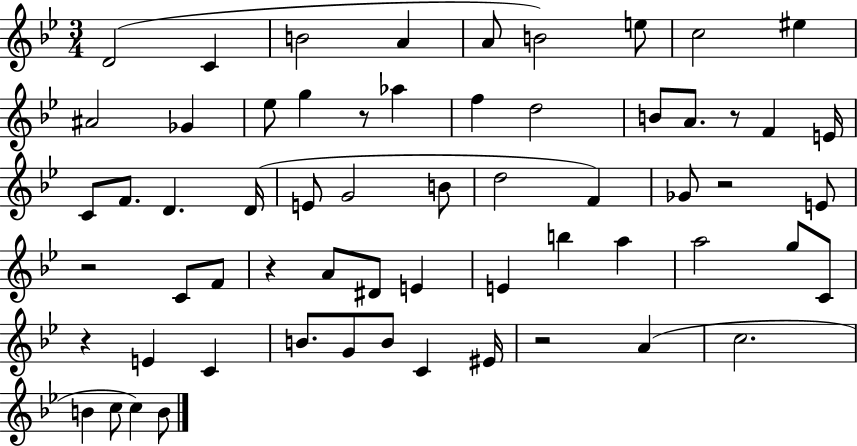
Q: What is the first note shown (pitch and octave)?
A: D4